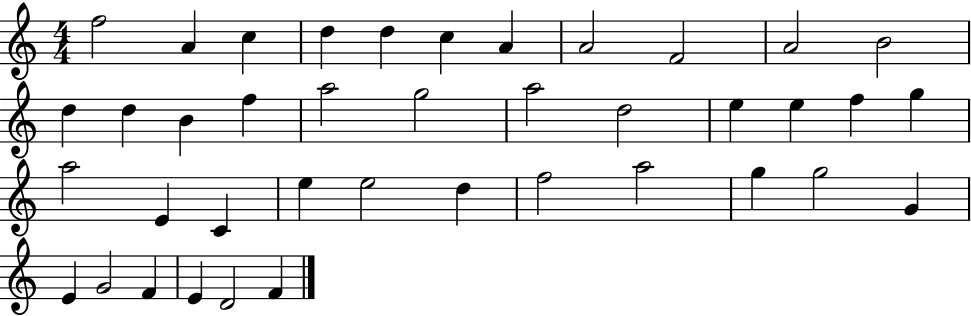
F5/h A4/q C5/q D5/q D5/q C5/q A4/q A4/h F4/h A4/h B4/h D5/q D5/q B4/q F5/q A5/h G5/h A5/h D5/h E5/q E5/q F5/q G5/q A5/h E4/q C4/q E5/q E5/h D5/q F5/h A5/h G5/q G5/h G4/q E4/q G4/h F4/q E4/q D4/h F4/q